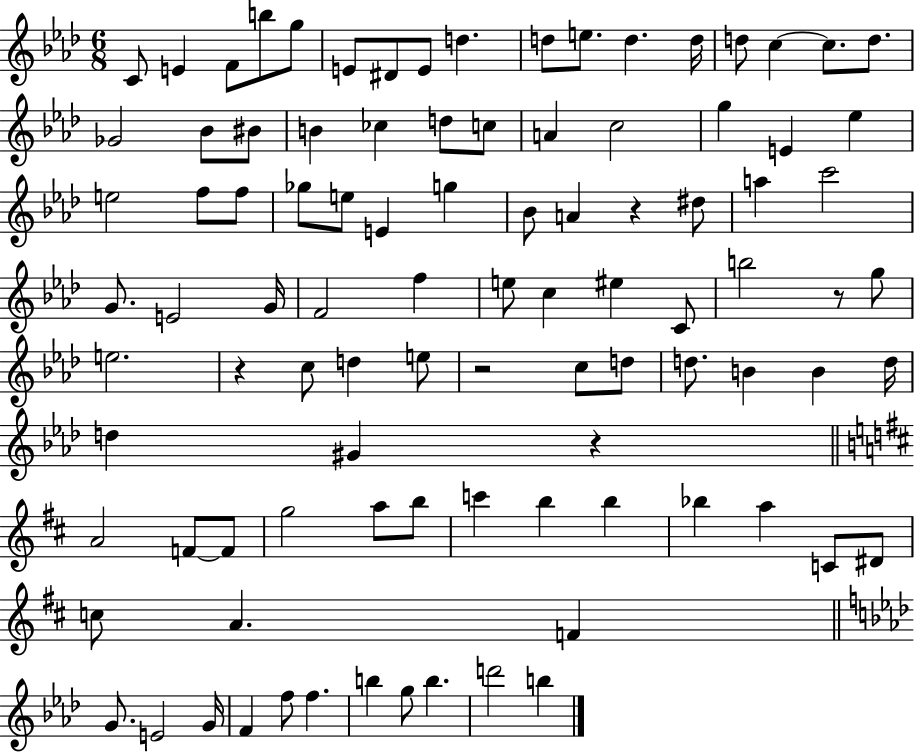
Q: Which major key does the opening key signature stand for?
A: Ab major